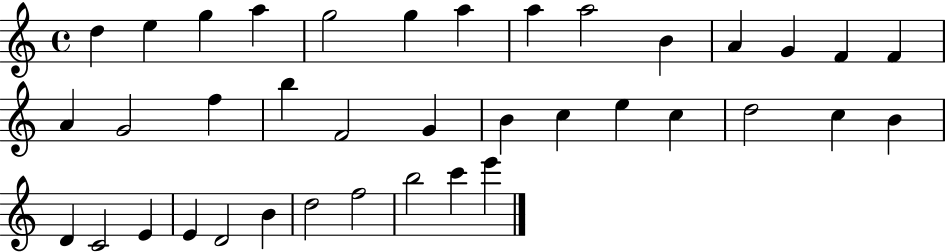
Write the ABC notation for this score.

X:1
T:
M:C
L:1/8
K:C
d2 e2 g2 a2 | g4 g2 a2 | a2 a4 B2 | A2 G2 F2 F2 |
A2 G4 f2 | b2 F4 G2 | B2 c2 e2 c2 | d4 c2 B2 |
D2 C4 E2 | E2 D4 B2 | d4 f4 | b4 c'2 e'2 |]